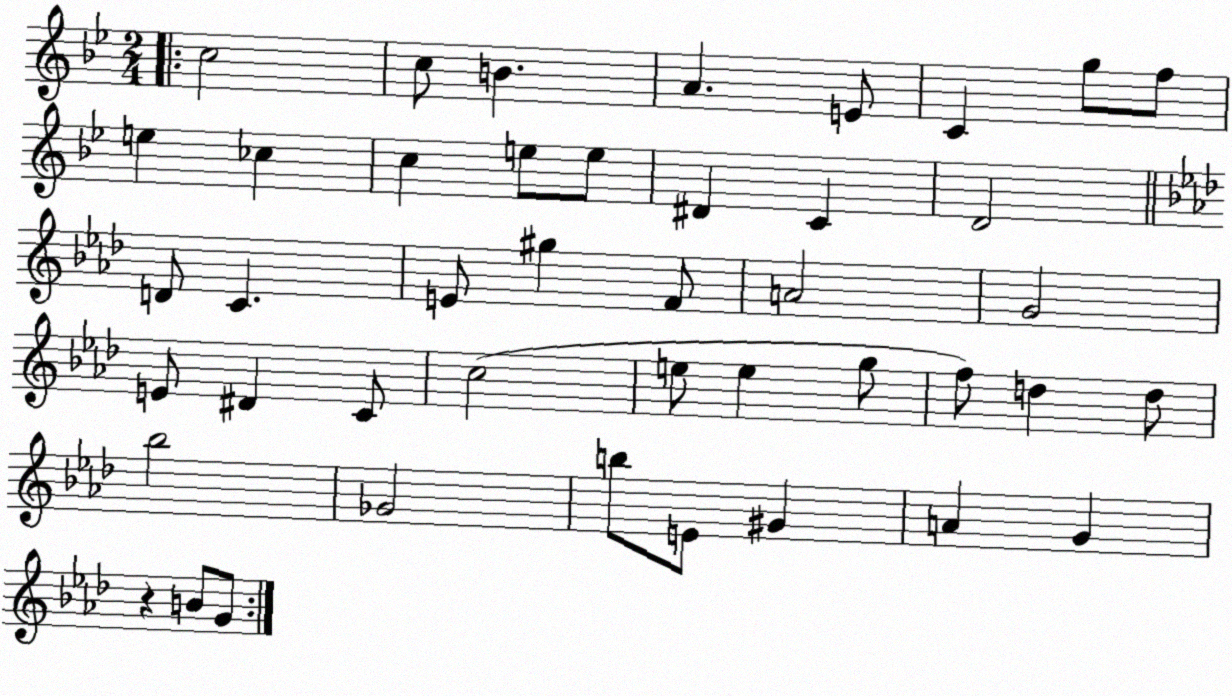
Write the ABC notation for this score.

X:1
T:
M:2/4
L:1/8
K:Bb
|: c4 | c =B3 | A3 =E | C2 g f |
=e2 _c2 | c2 =e =e | ^D2 C2 | D4 ||
K:Ab
=D C3 | =E ^g2 F | =A4 | G4 |
=E ^D2 C | (c4 | =e =e2 g | f) =d2 =d |
b4 | _G4 | =b =E ^G2 | =A2 G2 |
z2 =B G :|